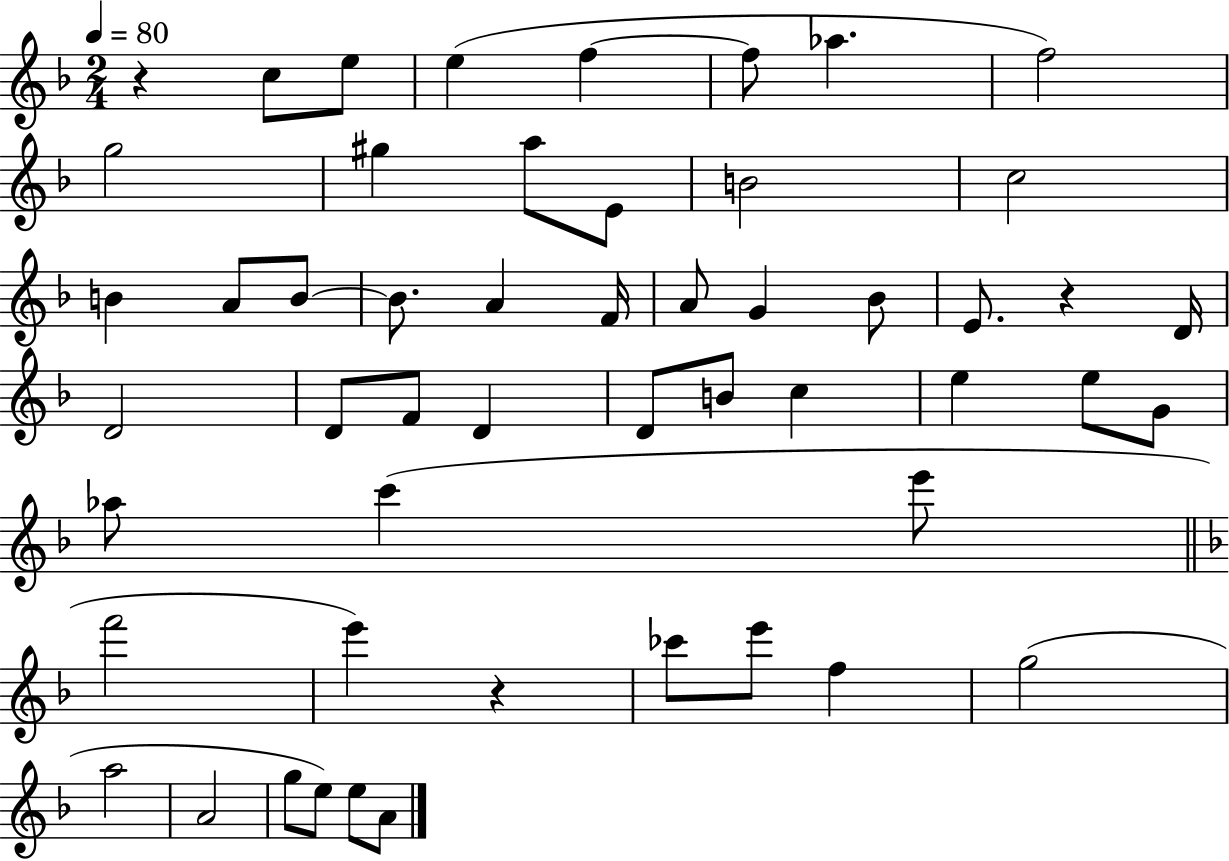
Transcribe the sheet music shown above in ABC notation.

X:1
T:
M:2/4
L:1/8
Q:1/4=80
K:F
z2 c e | (e2 f2- | f _a3 | f4) |
g4 | ^g2 a E | =B4 | c4 |
=B2 A =B- | =B3/2 A2 F/2 | A G2 B | E3/2 z2 D/2 |
D4 | D F D2 | D =B c2 | e2 e G |
_a (c'2 e' ||
K:F
f'4 | e'2) z2 | _c' e' f2 | (g4 |
a4 | A4 | g e) e A |]